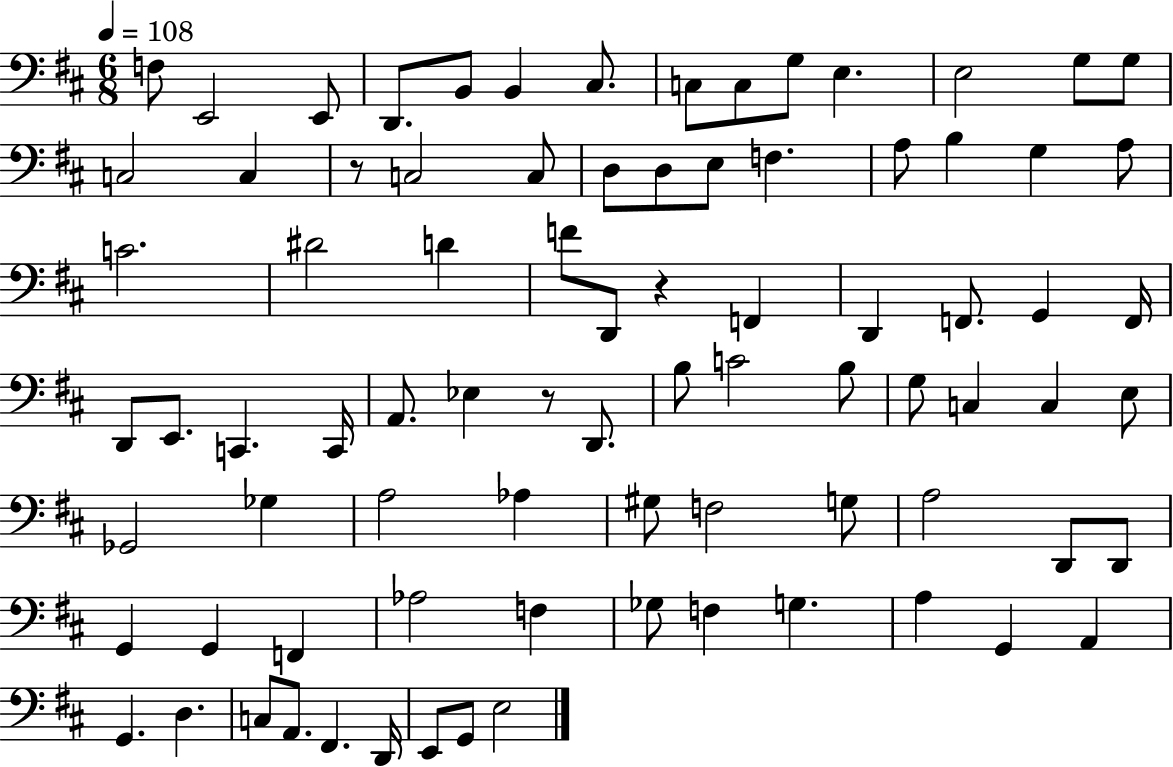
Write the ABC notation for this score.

X:1
T:
M:6/8
L:1/8
Q:1/4=108
K:D clef=bass
=F, E,,4 E,, | D,,3/2 B,, B,,2 C,3/2 | =C, =C, G, E,3 | E,4 G, G, |
=C,4 =C,2 | z =C,4 =C, | D, D, E, =F,3 | A, B,2 G,2 A, |
=C6 | ^D4 =D2 | =F D,, z2 =F,,2 | D,,2 =F,,3/2 G,,2 =F,,/2 |
D,, E,,3/2 =C,,3 =C,,/2 | A,,3/2 _E,2 z D,,3/2 | B, =C4 B, | G, =C,2 =C,2 E, |
_G,,4 _G,2 | A,4 _A,2 | ^G, =F,4 =G, | A,4 D,, D,, |
G,,2 G,,2 =F,,2 | _A,4 =F,2 | _G, =F,2 =G,3 | A,2 G,,2 A,,2 |
G,,3 D,3 | =C, A,,3/2 F,,3 D,,/2 | E,, G,, E,4 |]